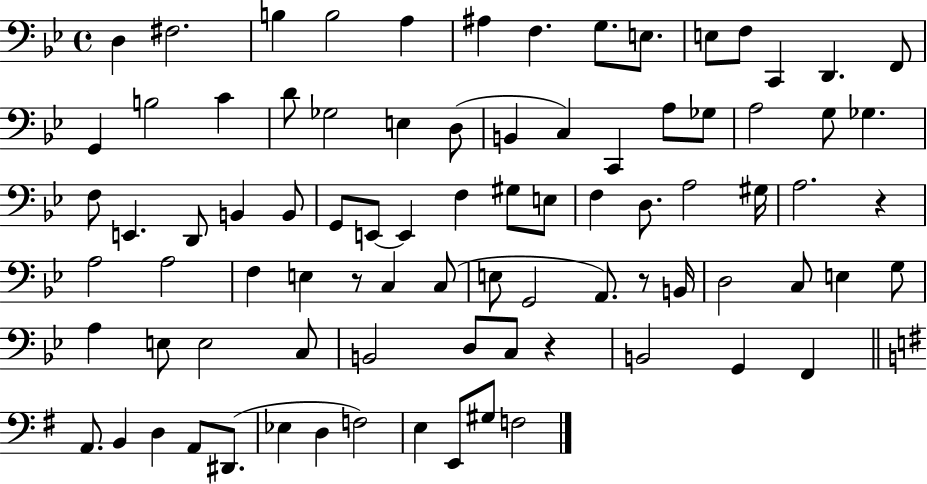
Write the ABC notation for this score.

X:1
T:
M:C
L:1/8
K:Bb clef=bass
D,2 ^F,6 | =B,2 =B,4 A,2 | ^A,2 F,3 G,3/2 =E,3/2 | =E, F, C,,2 D,,3 F,, |
G,,2 =B,4 C2 | D _G,4 =E,2 (D, | =B,,2 C,2) C,,2 A, _G, | A,4 G, _G,3 |
F, =E,,3 D,, =B,,2 =B,, | G,, =E,,- =E,,2 F,2 ^G, =E, | F,2 D,3/2 A,4 ^G,/2 | A,6 z2 |
A,4 A,4 | F,2 =E,2 z C,2 (C, | =E, G,,4 A,,3/2) z =B,,/2 | D,4 C, =E,2 G, |
A,2 =E, =E,4 C, | =B,,4 D, C, z2 | =B,,4 G,,2 F,,2 ||
K:G clef=bass
A,,3/2 B,,2 D,2 A,, (^D,,3/2 | _E,2 D,2 =F,4) | E,2 E,, ^G, =F,4 |]